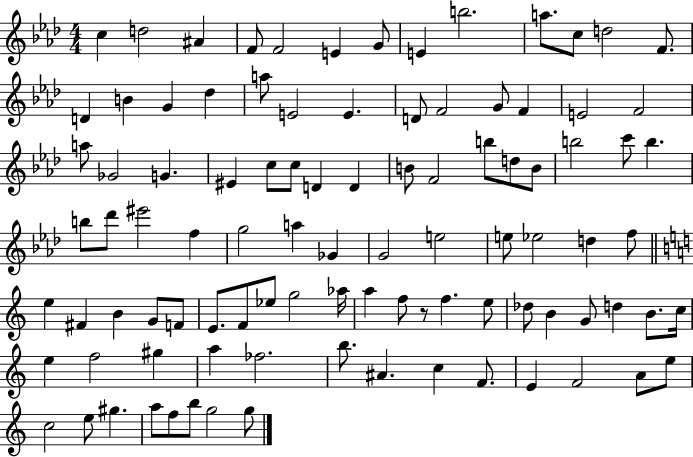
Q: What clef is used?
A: treble